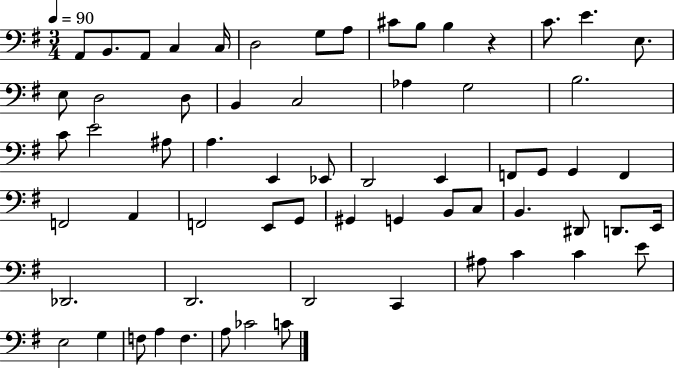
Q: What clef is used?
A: bass